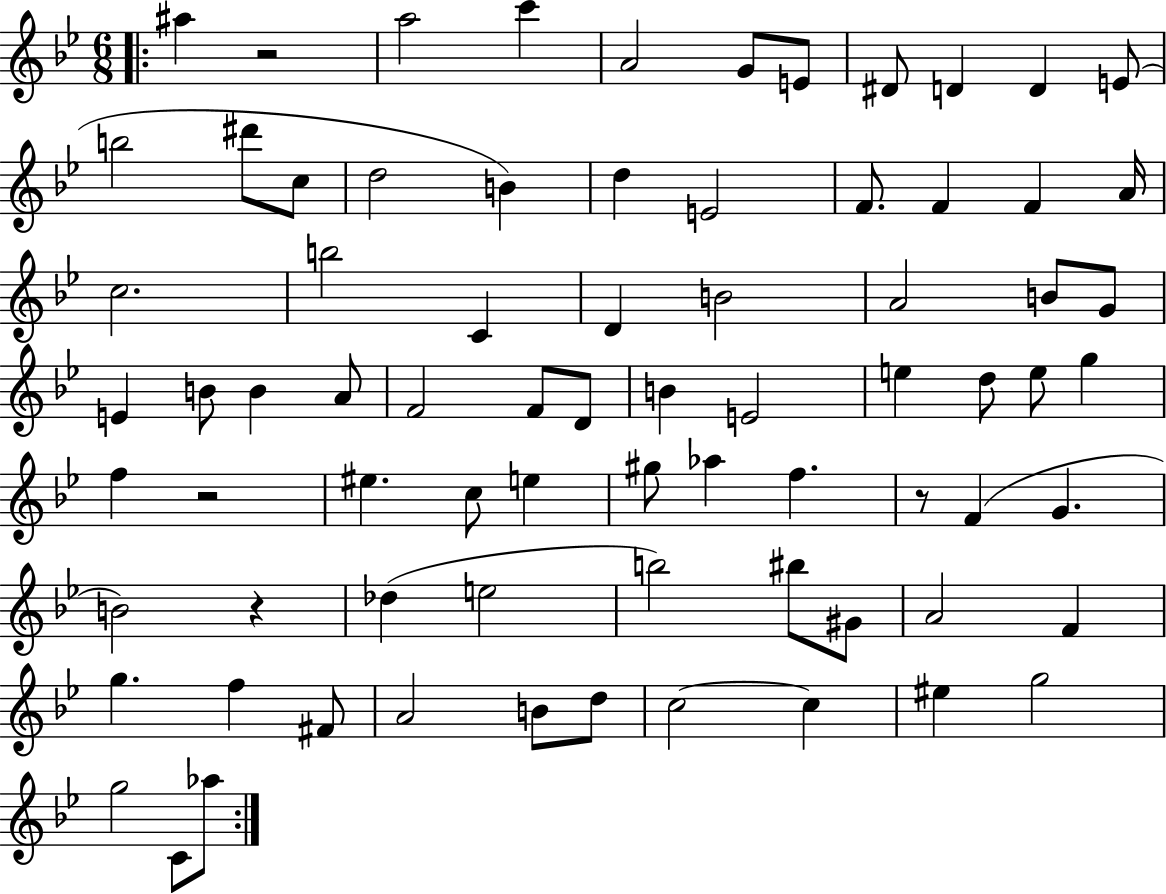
X:1
T:
M:6/8
L:1/8
K:Bb
|: ^a2 z4 | a4 c'2 | A4 G =E | ^D =D2 =D2 (=E |
=b4 ^d' c | d4 =B2) | d2 =E4 | F3/2 F2 F2 A/2 |
c6 | =b4 C2 | D2 =B4 | A4 =B G |
=E2 =B =B2 A | F4 F D | =B2 =E4 | =e2 d =e g2 |
f2 z4 | ^e3 c =e2 | ^g _a2 f3 | z (F2 G3 |
=B4) z2 | (_d2 =e4 | =b4) ^b ^G | A4 F2 |
g3 f2 ^F | A4 =B d | c4- c2 | ^e2 g4 |
g4 C _a :|